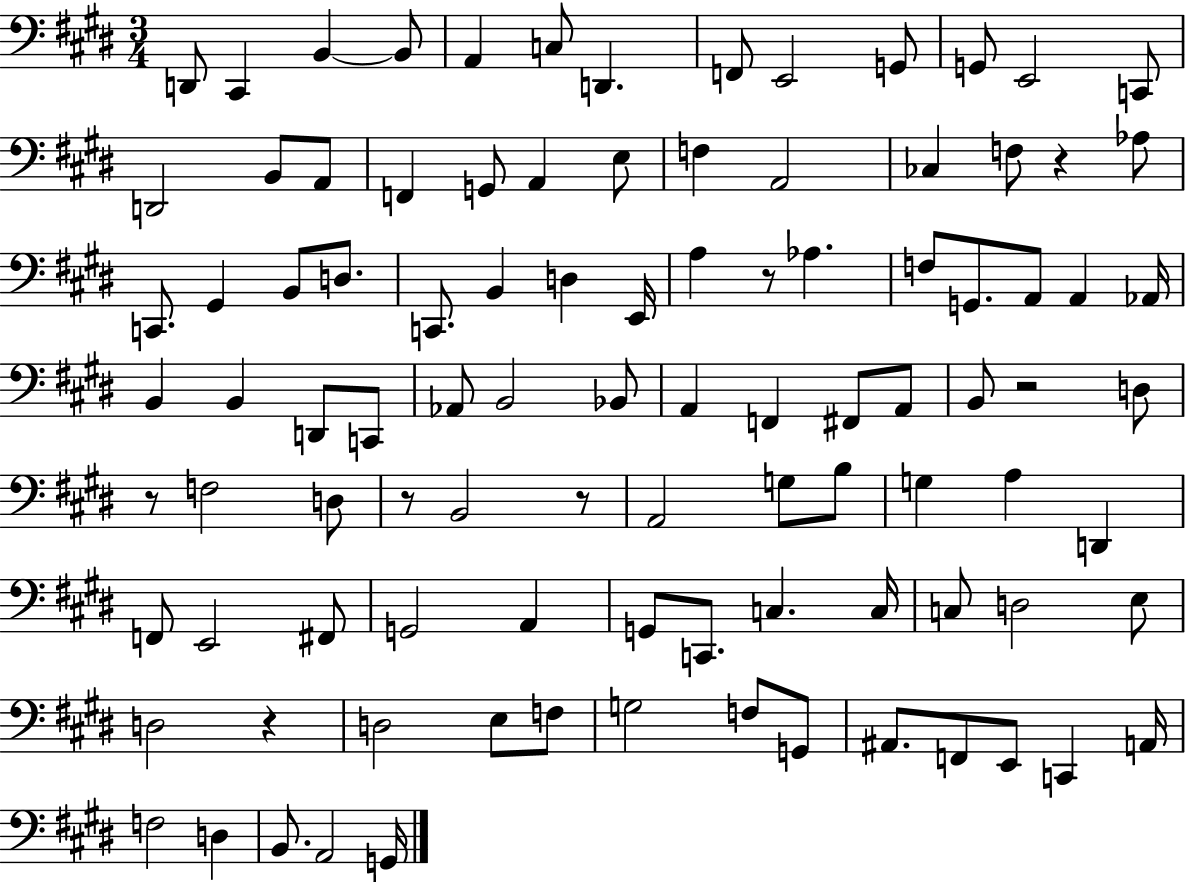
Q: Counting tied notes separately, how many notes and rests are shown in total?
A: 98